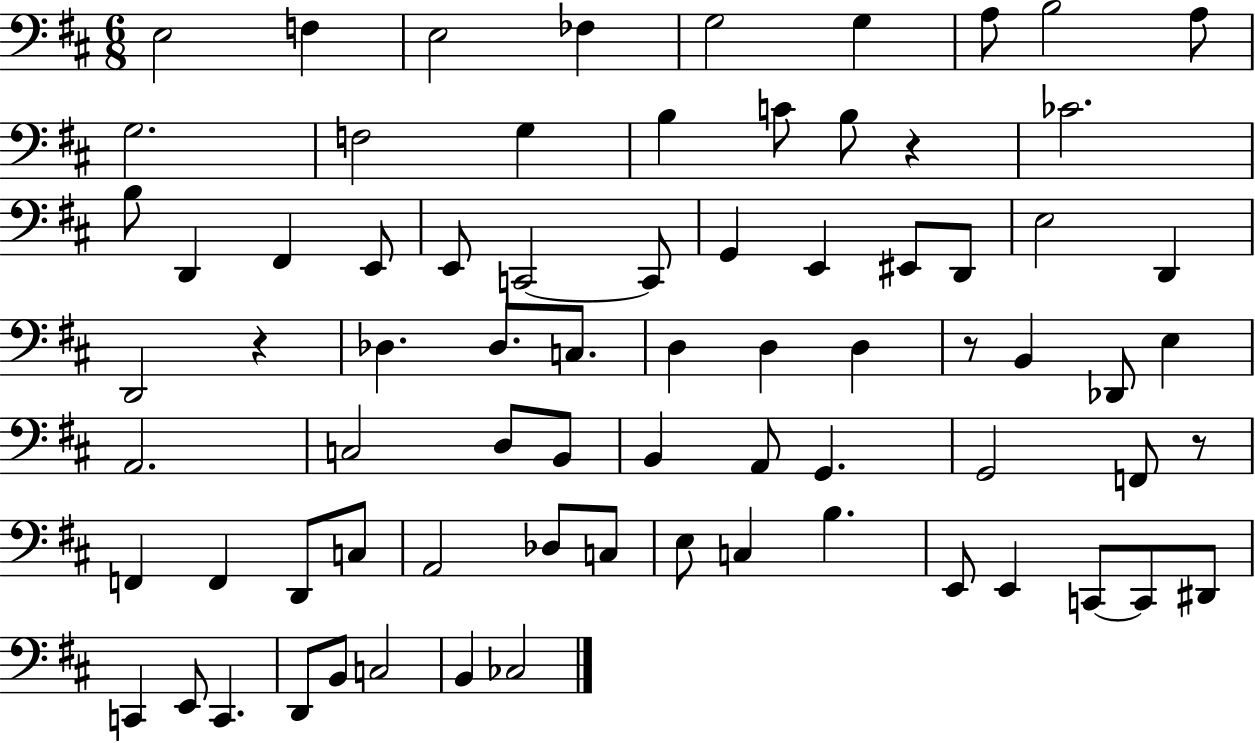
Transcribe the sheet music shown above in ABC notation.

X:1
T:
M:6/8
L:1/8
K:D clef=bass
E,4 =F,2 | E,4 _F,2 | G,4 G,2 | A, B,4 A, |
G,6 | =F,4 G,2 | B,2 =C B, z2 | _C6 |
B, D,,2 F,,2 E,, | E,, =C,,4- =C,, | G,,2 E,,2 ^E,, D,, | E,4 D,,2 |
D,,4 z2 | _D,3 _D,3/2 =C,3/2 | D,2 D,2 D,2 | z B,,2 _D,, E,2 |
A,,6 | =C,4 D, B,, | B,,2 A,, G,,3 | G,,4 =F,, z |
=F,,2 =F,,2 D,, =C, | A,,4 _D, =C, | E, =C,2 B,3 | E,, E,,2 =C,,- =C,, ^D,, |
=C,,2 E,, =C,,3 | D,, B,, =C,4 | B,,2 _C,4 |]